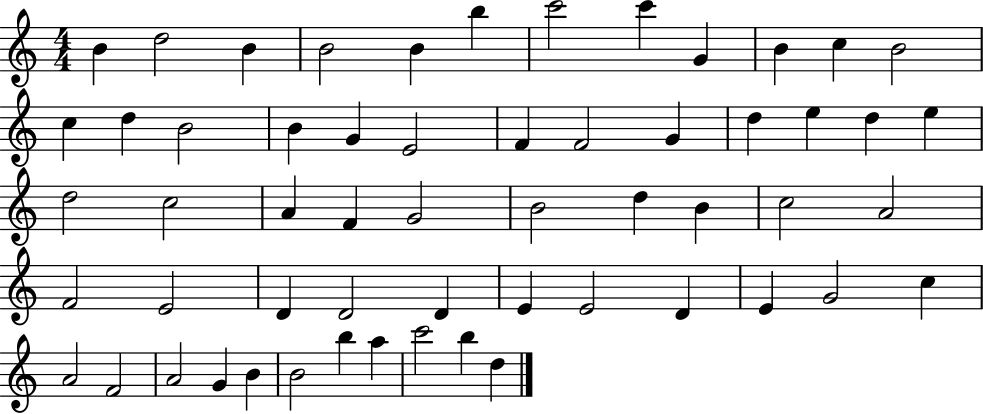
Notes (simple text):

B4/q D5/h B4/q B4/h B4/q B5/q C6/h C6/q G4/q B4/q C5/q B4/h C5/q D5/q B4/h B4/q G4/q E4/h F4/q F4/h G4/q D5/q E5/q D5/q E5/q D5/h C5/h A4/q F4/q G4/h B4/h D5/q B4/q C5/h A4/h F4/h E4/h D4/q D4/h D4/q E4/q E4/h D4/q E4/q G4/h C5/q A4/h F4/h A4/h G4/q B4/q B4/h B5/q A5/q C6/h B5/q D5/q